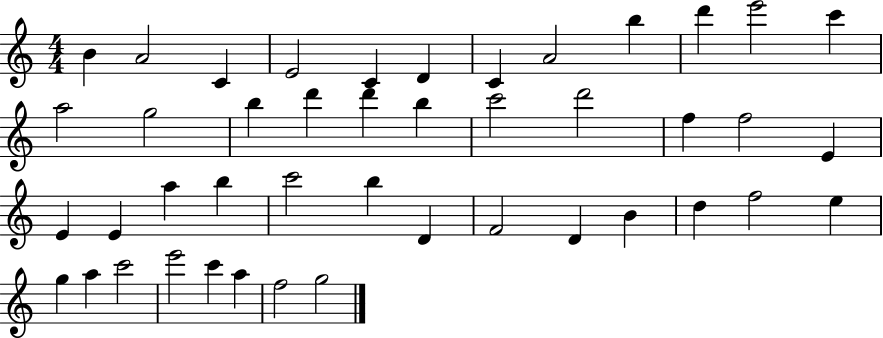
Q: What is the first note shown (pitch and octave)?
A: B4